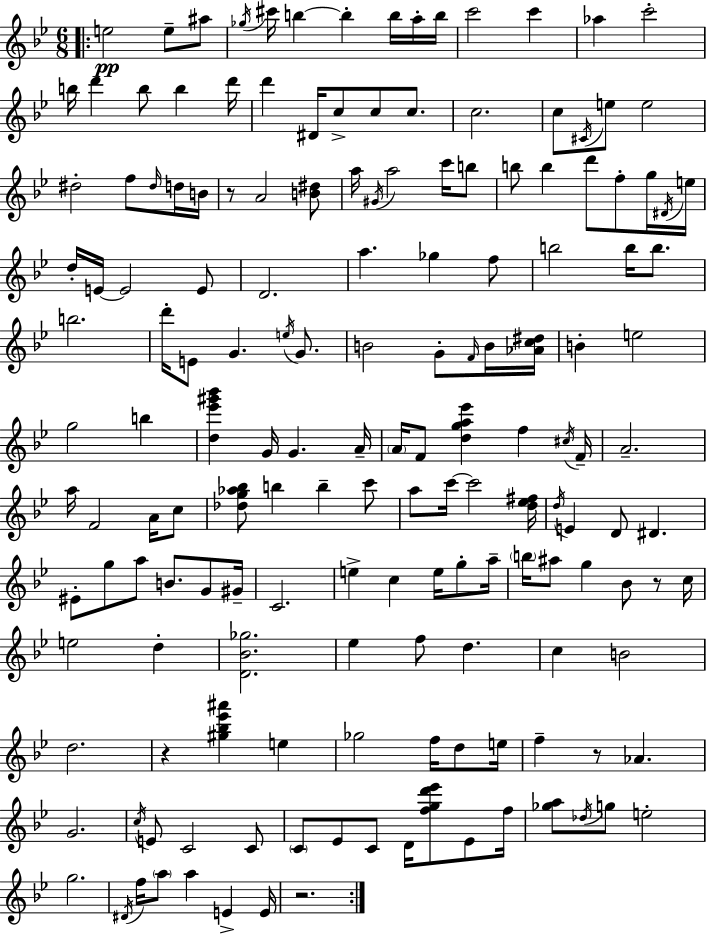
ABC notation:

X:1
T:
M:6/8
L:1/8
K:Gm
|: !pp!=e4 !tenuto!=e ^a | {/_g/2} ^c'/2 =b2- .=b2 =b/2 .a/2 =b/2 | c'4 c'2 | _a2 .c'4 |
=b/2 d'2 =b =b2 d'/2 | d'2 ^D/2 !accent!c c c3/2 | c6 | c {/^C/2} =e =e4 |
.^d4 f {^d/2} =d/2 =B/2 | z A4 [=B^d] | a/2 {/^G/2} a4 c'/2 =b | =b =b2 d' .f g/2 {/^D/2} =e/2 |
.d/2 =E/2- =E4 =E | D6 | a3 _g2 f | =b4 =b/2 =b3/2 |
=b6 | .d'/2 =E G3 {/=e/2} G3/2 | =B4 .G {F/2} =B/2 [_Ac^d]/2 | .=B2 =e4 |
g4 =b2 | [de'^g'b']2 =G/2 =G3 !tenuto!A/2 | A/2 F [dgae']2 f2 {/^c/2} !tenuto!F/2 | !tenuto!A6 |
a/2 F4 A/2 c | [_dg_ab] =b2 !tenuto!=b2 c' | a c'/2- c'4 [de^f]/2 | {/d/2} =E2 D ^D3 |
.^E g a =B3/2 G !tenuto!^G/2 | C6 | !accent!=e2 c2 =e/2 .g !tenuto!a/2 | =b/2 ^a g2 _B z c/2 |
=e4 .d2 | [DB_g]6 | e2 f d3 | c2 =B4 |
d6 | z2 [^gbe'^a']2 =e2 | _g4 f/2 d =e/2 | !tenuto!f2 z _A3 |
G6 | {/c/2} =E C4 C | C E C D/2 [fgd'e'] E f/2 | [_ga] {/_d/2} =g .=e4 |
g6 | {/^D/2} f/2 a a2 !accent!=E2 =E/2 | z6 :|